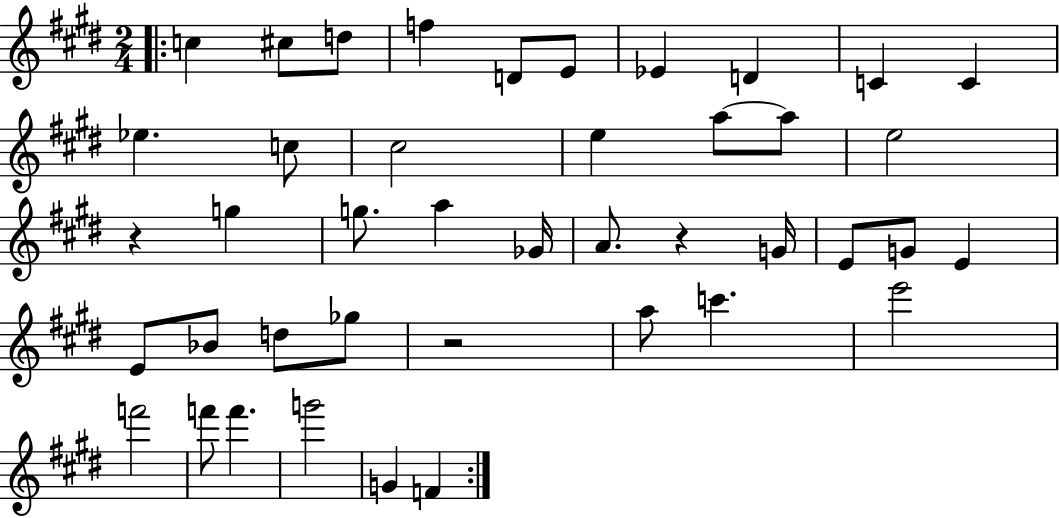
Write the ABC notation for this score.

X:1
T:
M:2/4
L:1/8
K:E
|: =c2 ^c =d | =f2 =D E | _E2 =D2 | =C2 =C2 |
_e3 =c | c4 | e2 a- a | e4 |
z2 =g2 | =g3/2 a2 _G/2 | A3/2 z2 =G/2 | E =G E2 |
E _B =d _g | z4 | a =c'3 | e'4 |
=f'4 | =f' =f'3 | =g'4 | =G2 =F2 :|